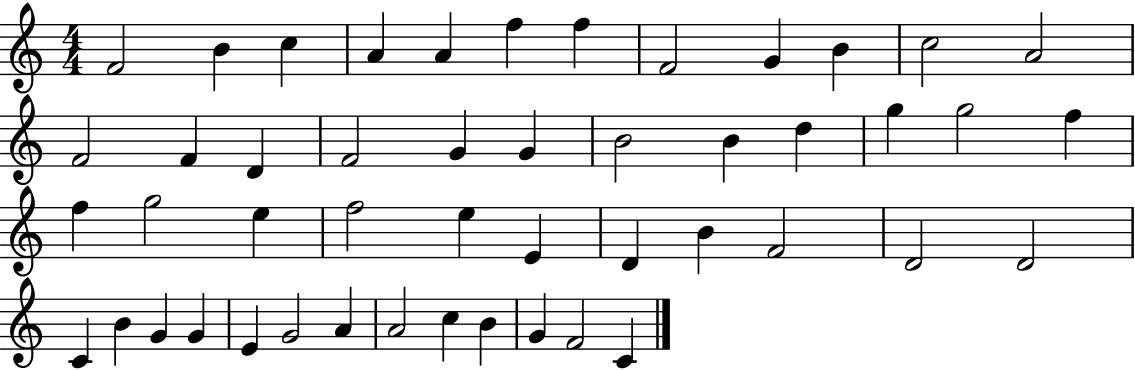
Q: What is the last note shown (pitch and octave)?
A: C4